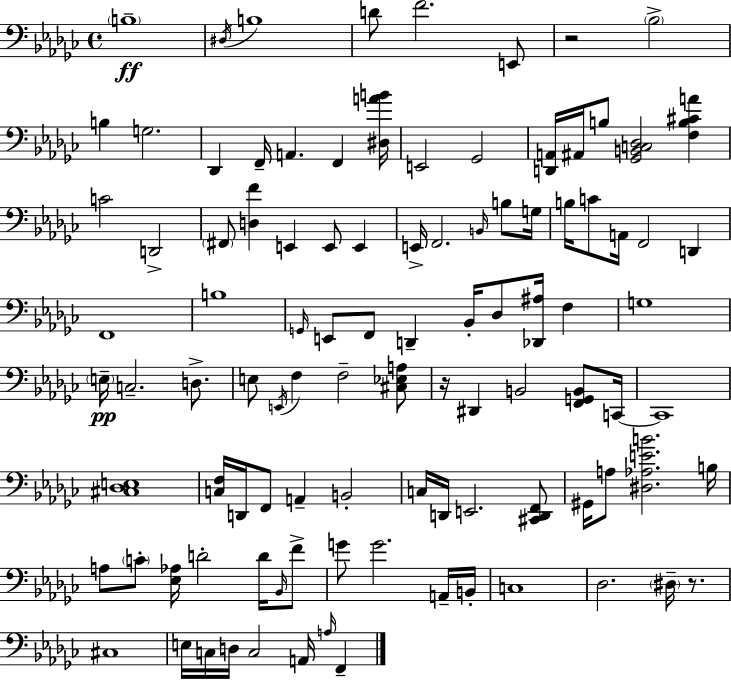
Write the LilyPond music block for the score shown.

{
  \clef bass
  \time 4/4
  \defaultTimeSignature
  \key ees \minor
  \parenthesize b1--\ff | \acciaccatura { dis16 } b1 | d'8 f'2. e,8 | r2 \parenthesize bes2-> | \break b4 g2. | des,4 f,16-- a,4. f,4 <dis a' b'>16 | e,2 ges,2 | <d, a,>16 ais,16 b8 <ges, b, c des>2 <f b cis' a'>4 | \break c'2 d,2-> | \parenthesize fis,8 <d f'>4 e,4 e,8 e,4 | e,16-> f,2. \grace { b,16 } b8 g16 | b16 c'8 a,16 f,2 d,4 | \break f,1 | b1 | \grace { g,16 } e,8 f,8 d,4-- bes,16-. des8 <des, ais>16 f4 | g1 | \break \parenthesize e16--\pp c2.-- d8.-> | e8 \acciaccatura { e,16 } f4 f2-- <cis ees a>8 | r16 dis,4 b,2 <f, g, b,>8 c,16~ | c,1 | \break <cis des e>1 | <c f>16 d,16 f,8 a,4-- b,2-. | c16 d,16 e,2. <cis, d, f,>8 | gis,16 a8 <dis aes e' b'>2. b16 | \break a8 \parenthesize c'8-. <ees aes>16 d'2-. d'16 \grace { bes,16 } f'8-> | g'8 g'2. a,16-- b,16-. | c1 | des2. \parenthesize dis16-- r8. | \break cis1 | e16 c16 d16 c2 a,16 \grace { a16 } f,4-- | \bar "|."
}